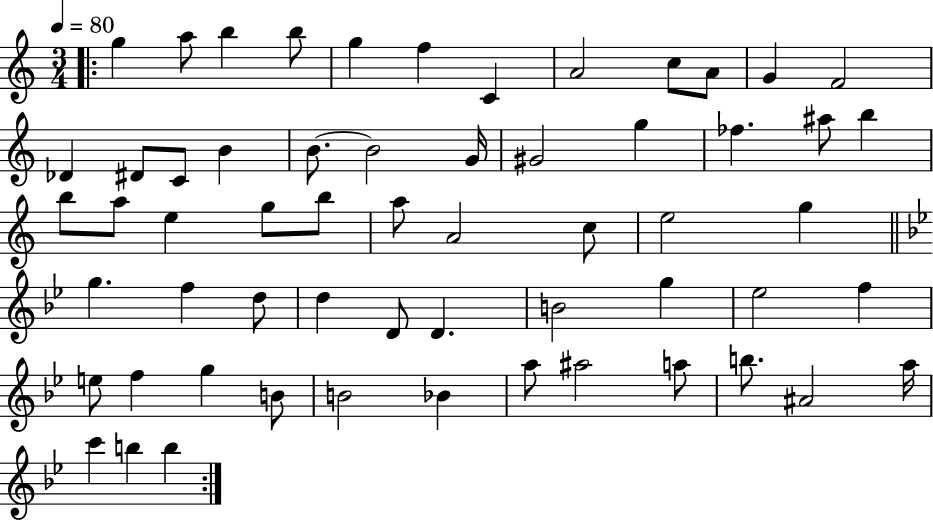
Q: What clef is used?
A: treble